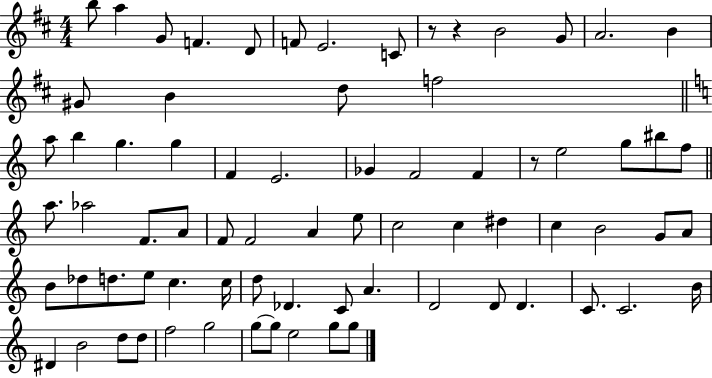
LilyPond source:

{
  \clef treble
  \numericTimeSignature
  \time 4/4
  \key d \major
  b''8 a''4 g'8 f'4. d'8 | f'8 e'2. c'8 | r8 r4 b'2 g'8 | a'2. b'4 | \break gis'8 b'4 d''8 f''2 | \bar "||" \break \key c \major a''8 b''4 g''4. g''4 | f'4 e'2. | ges'4 f'2 f'4 | r8 e''2 g''8 bis''8 f''8 | \break \bar "||" \break \key c \major a''8. aes''2 f'8. a'8 | f'8 f'2 a'4 e''8 | c''2 c''4 dis''4 | c''4 b'2 g'8 a'8 | \break b'8 des''8 d''8. e''8 c''4. c''16 | d''8 des'4. c'8 a'4. | d'2 d'8 d'4. | c'8. c'2. b'16 | \break dis'4 b'2 d''8 d''8 | f''2 g''2 | g''8~ g''8 e''2 g''8 g''8 | \bar "|."
}